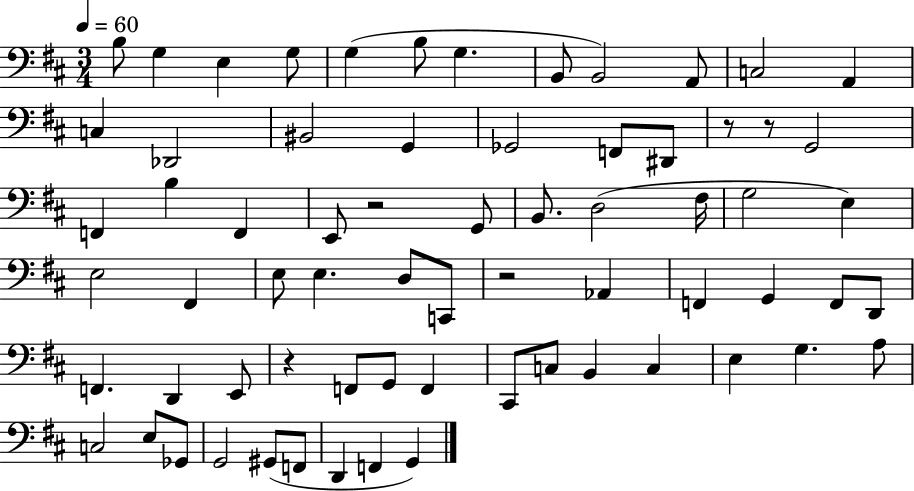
X:1
T:
M:3/4
L:1/8
Q:1/4=60
K:D clef=bass
B, G,2 E,2 G, | (G,2 B, G,3 | B,, B,,4) A,, | =C,4 A,,2 |
=C,2 _D,,4 | ^B,,4 G,,2 | _G,,4 =F,, ^D,, | z z G,,4 |
=F,,2 B,2 =F,,2 | E,, z4 G,, | B,,3/2 (D,4 F,/2 | G,4 E,2) |
E,4 F,,2 | E, E,3 D, =C,, | z4 _A,,2 | =F,,2 G,,2 =F,, D,, |
=F,,3 D,,2 E,, | z2 =F,, G,, =F,,2 | C,, =C, B,,2 =C,2 | E,2 G,3 A, |
=C,4 E, _G,, | G,,4 (^G,, =F,, | D,,2 =F,,2 G,,2) |]